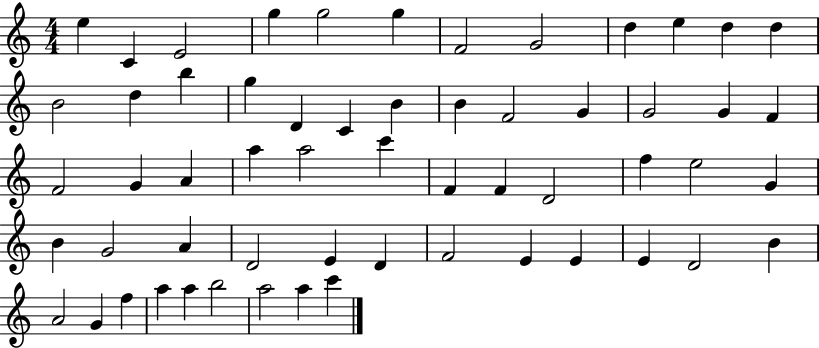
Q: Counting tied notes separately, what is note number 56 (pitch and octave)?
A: A5